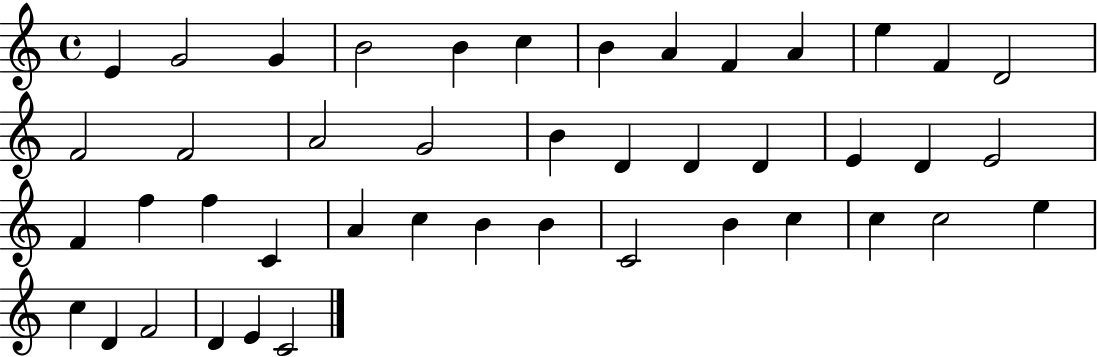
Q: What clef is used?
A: treble